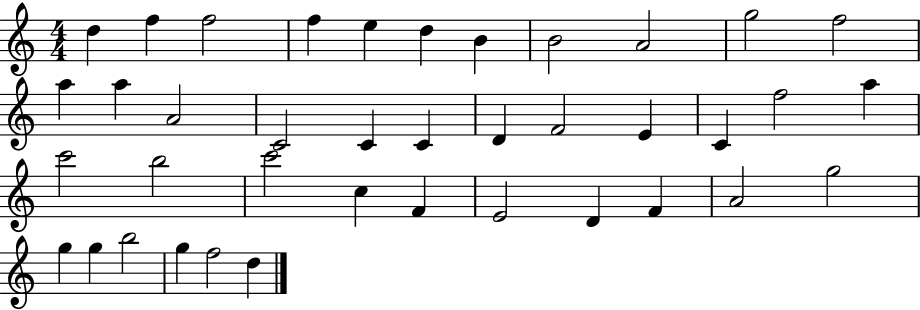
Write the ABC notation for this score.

X:1
T:
M:4/4
L:1/8
K:C
d2 f2 f4 | f2 e2 d2 B2 | B4 A4 | g4 f4 |
a2 a2 A4 | C4 C2 C2 | D2 F4 E2 | C2 f4 a2 |
c'4 b4 | c'4 c2 F2 | E4 D2 F2 | A4 g4 |
g2 g2 b4 | g2 f4 d2 |]